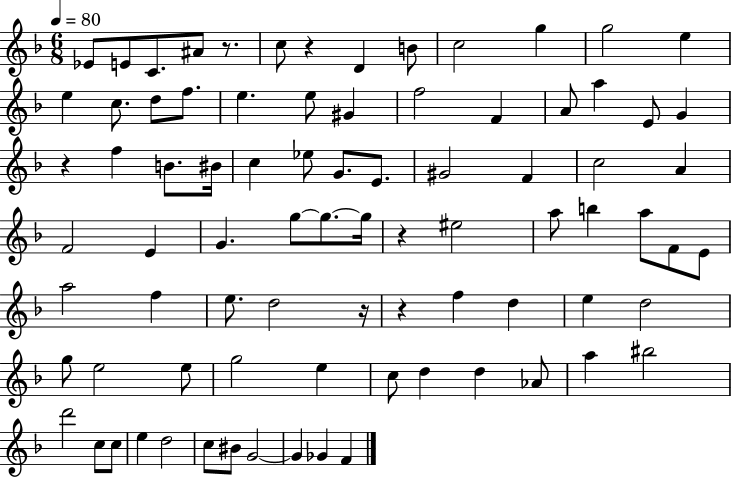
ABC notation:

X:1
T:
M:6/8
L:1/8
Q:1/4=80
K:F
_E =E C3/2 ^A z3/2 | c z2 D2 =B | c4 g2 | g4 e2 |
e2 c3/2 d f3/2 | e3 e ^G2 | f4 F2 | A a2 E G2 |
z2 f2 =B3/2 ^B/2 | c2 _e G3/2 =E3/2 | ^G4 F2 | c4 A2 |
F4 E2 | G3 g- g3/2- g/2 | z2 ^e4 | a =b2 a F E |
a4 f2 | e3/2 d4 z/2 | z2 f2 d2 | e2 d4 |
g e4 e | g4 e2 | c d2 d2 _A | a2 ^b4 |
d'4 c c | e2 d4 | c ^B G4- | G2 _G2 F2 |]